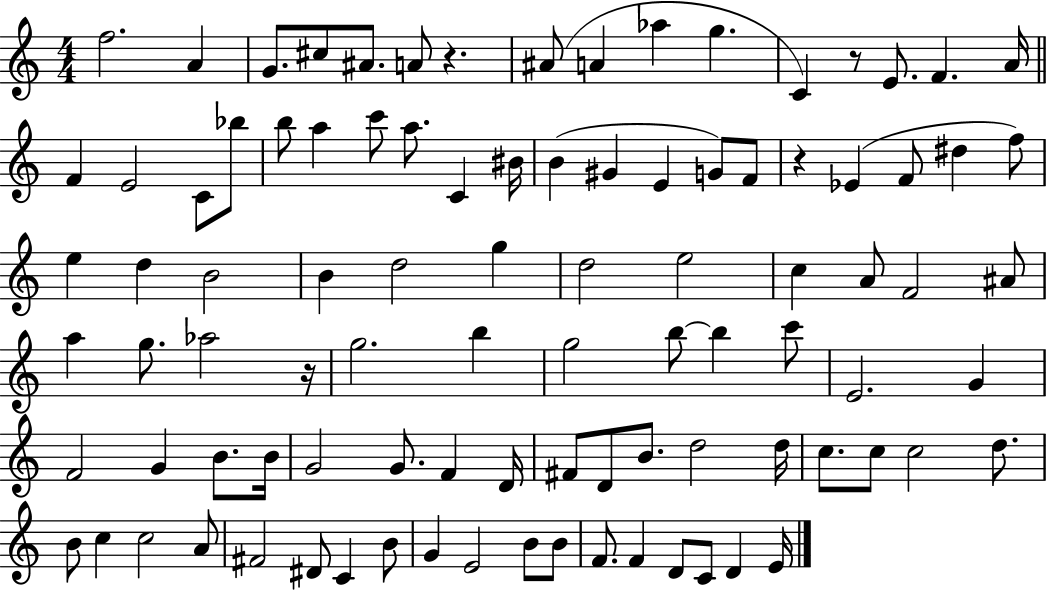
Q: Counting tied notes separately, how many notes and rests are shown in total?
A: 95